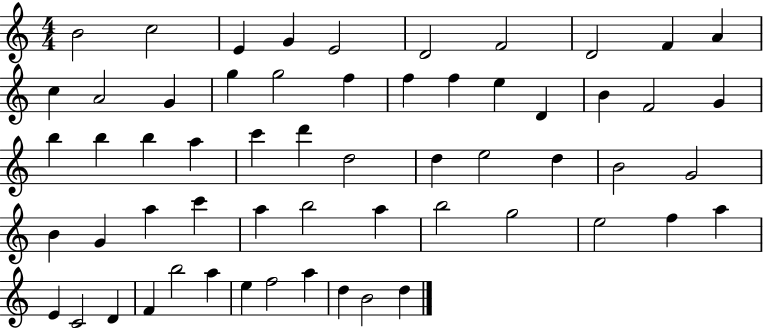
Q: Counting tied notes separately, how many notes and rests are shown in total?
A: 59